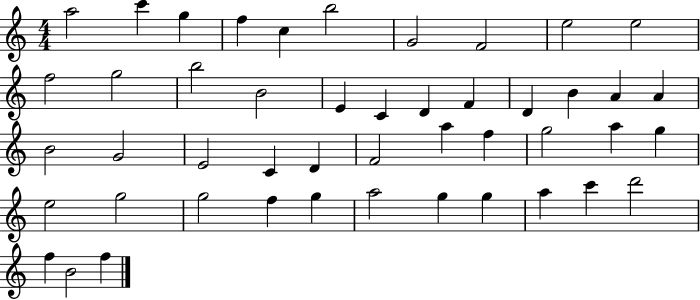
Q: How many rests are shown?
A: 0